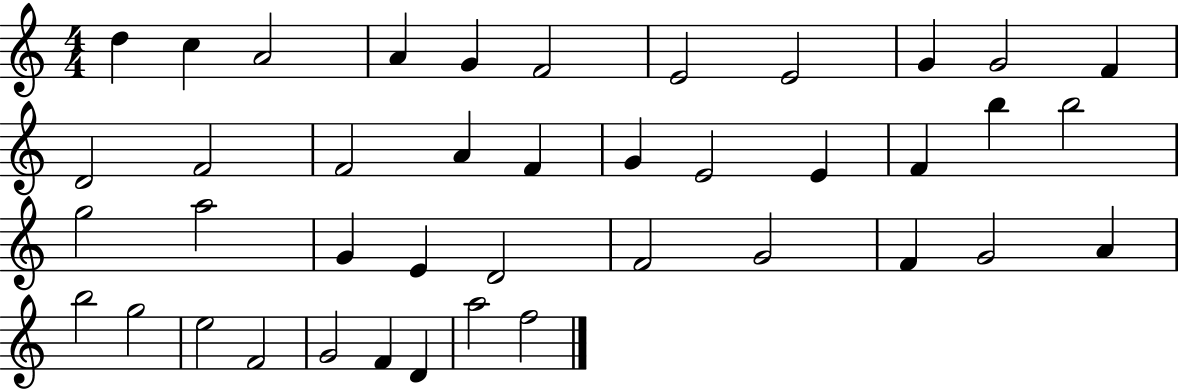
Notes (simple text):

D5/q C5/q A4/h A4/q G4/q F4/h E4/h E4/h G4/q G4/h F4/q D4/h F4/h F4/h A4/q F4/q G4/q E4/h E4/q F4/q B5/q B5/h G5/h A5/h G4/q E4/q D4/h F4/h G4/h F4/q G4/h A4/q B5/h G5/h E5/h F4/h G4/h F4/q D4/q A5/h F5/h